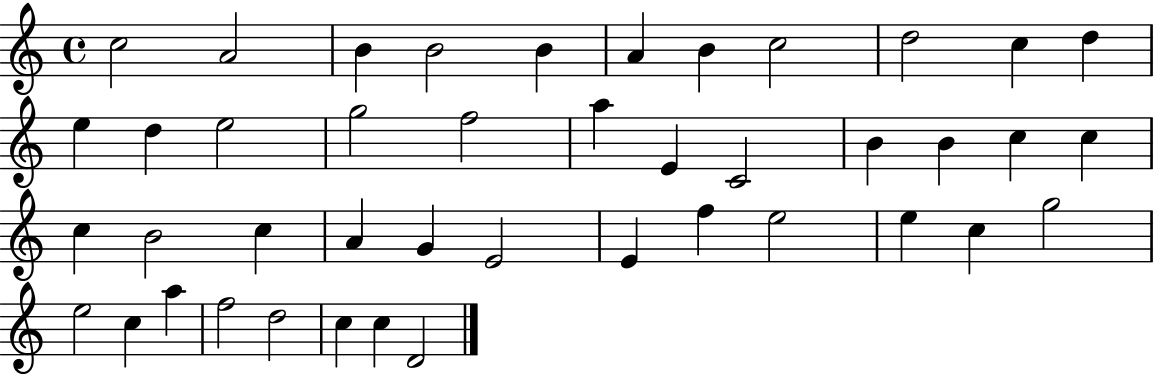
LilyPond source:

{
  \clef treble
  \time 4/4
  \defaultTimeSignature
  \key c \major
  c''2 a'2 | b'4 b'2 b'4 | a'4 b'4 c''2 | d''2 c''4 d''4 | \break e''4 d''4 e''2 | g''2 f''2 | a''4 e'4 c'2 | b'4 b'4 c''4 c''4 | \break c''4 b'2 c''4 | a'4 g'4 e'2 | e'4 f''4 e''2 | e''4 c''4 g''2 | \break e''2 c''4 a''4 | f''2 d''2 | c''4 c''4 d'2 | \bar "|."
}